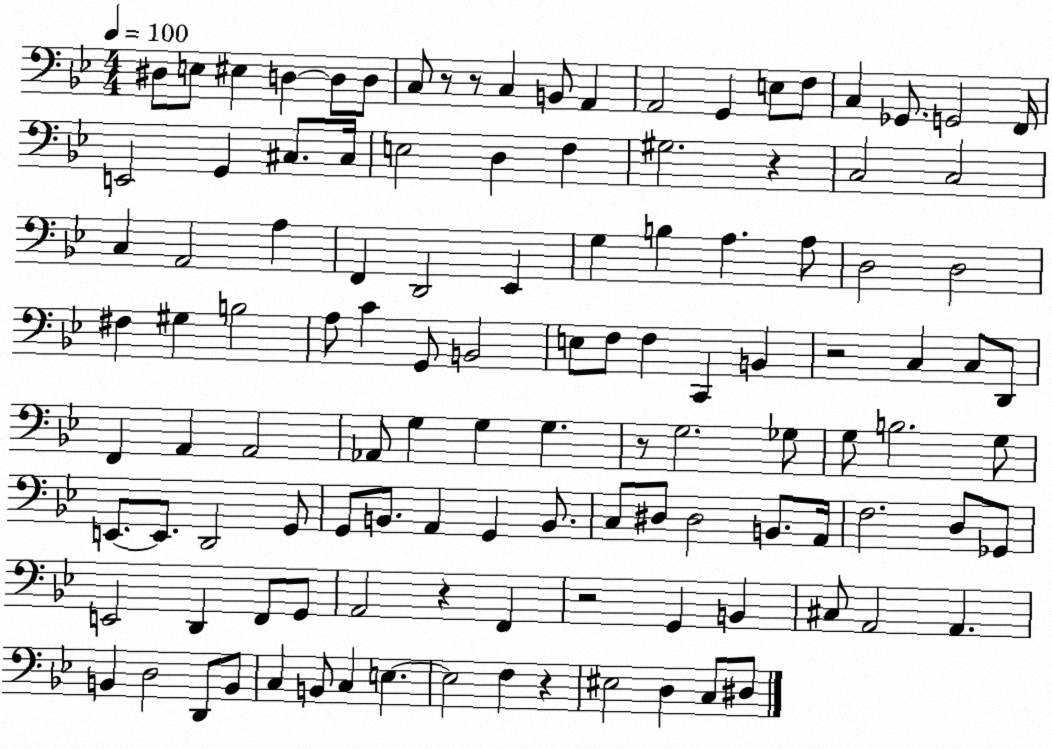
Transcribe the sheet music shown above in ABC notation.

X:1
T:
M:4/4
L:1/8
Q:1/4=100
K:Bb clef=bass
^D, =E, ^E,2 =D,2- =D, =D, | C, z z C,2 =B,, A,,2 | A,,4 G,,2 =E, F, | C,2 _G,,3/2 =G,,4 F,,/2 |
=E,,4 G,,2 ^C,3/2 ^C,/2 | =E,4 D,2 F,2 | ^G,6 z2 | C,4 C,4 |
C,2 A,,4 A,2 | F,,2 D,,4 E,,2 | G,2 =B,2 A,3 A, | D,4 D,4 |
^F,2 ^G,2 =B,4 | A, C2 G,, =B,,4 | =E, F, F,2 C,,2 =B,,2 | z4 C,2 C, D,, |
F,,2 A,,2 A,,4 | _A,, G,2 G,2 G,3 | z G,6 _G, | G, =B,6 G, |
=E,,3/2- =E,,3/2 D,,4 G,, | G,, =B,,3/2 A,,2 G,,2 =B,,3/2 | C, ^D, ^D,4 =B,,3/2 A,,/2 | F,6 D, _G,, |
=E,,4 D,,2 F,, G,, | A,,4 z2 F,,2 | z4 G,,2 =B,,2 | ^C, A,,4 A,,3 |
=B,,2 D,4 D,, =B,, | C,2 =B,, C,2 =E,3- | =E,4 F,2 z2 | ^E,4 D,2 C, ^D, |]